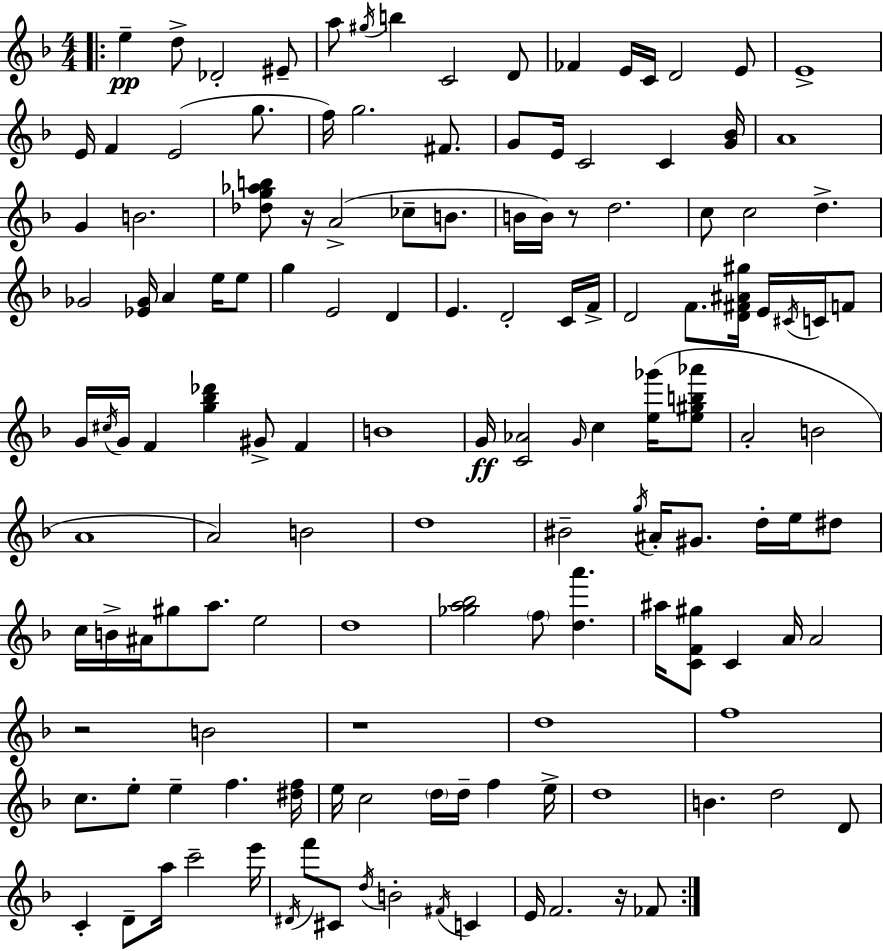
X:1
T:
M:4/4
L:1/8
K:F
|: !pp!!tenuto!e2 !accent!d ._D4 !tenuto!^E | a {/^g/2} =b2 C4 D | _F2 E/2 C/2 D4 E | !accent!E8 |
E/2 F2 (E4 g3/2 | f/2) g6 ^F3/2 | G E/2 C4 C2 [GB]/2 | A8 |
G2 =B6 | [_dg_a=b] z/2 (!accent!=A4 !tenuto!_c =B3/2 | =B/2 =B/2) z d6 | c c4 !accent!d3 |
_G4 [_E_G]/2 A2 =e/2 =e | g2 E4 D2 | E3 .D4 C/2 !accent!F/2 | D4 F3/2 [D^F^A^g]/2 E/2 {/^C/2} =C/2 =F |
G/2 {/^c/2} G/2 F2 [gb_d']2 !accent!^G F2 | =B8 | !ff!G/2 [C_A]4 {G/2} c2 ([e_g']/2 [e^g=b_a'] | .A4 =B4 |
A8 | A4) =B4 | d8 | !tenuto!^B4 {/g/2} .^A/2 ^G3/2 .d/2 e/2 ^d |
c/2 !accent!=B/2 ^A/2 ^g =a3/2 e4 | d8 | [_gab]4 f [da']3 | ^a/2 [CF^g] C2 =A/2 =A4 |
z4 =B4 | z8 | d8 | f8 |
c3/2 .e !tenuto!e2 f3 [^df]/2 | e/2 c4 d/2 !tenuto!d/2 f2 !accent!e/2 | d8 | =B3 d4 D |
.C2 !tenuto!D a/2 !tenuto!c'4 e'/2 | {/^D/2} f' ^C {/=d/2} .=B4 {/^F/2} =C2 | E/2 F6 z/2 _F :|